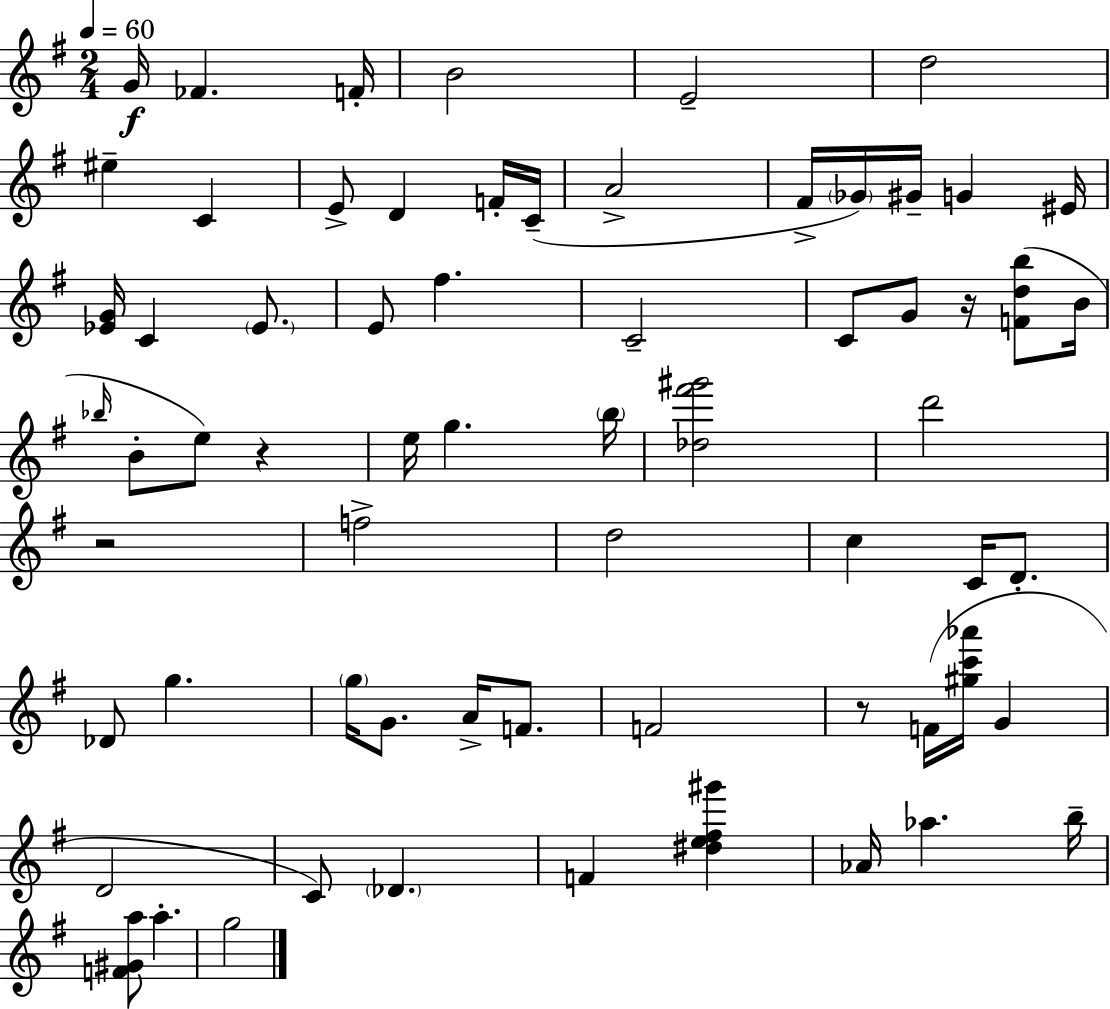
G4/s Fb4/q. F4/s B4/h E4/h D5/h E#5/q C4/q E4/e D4/q F4/s C4/s A4/h F#4/s Gb4/s G#4/s G4/q E#4/s [Eb4,G4]/s C4/q Eb4/e. E4/e F#5/q. C4/h C4/e G4/e R/s [F4,D5,B5]/e B4/s {Bb5/s} B4/e E5/e R/q E5/s G5/q. B5/s [Db5,F#6,G#6]/h D6/h R/h F5/h D5/h C5/q C4/s D4/e. Db4/e G5/q. G5/s G4/e. A4/s F4/e. F4/h R/e F4/s [G#5,C6,Ab6]/s G4/q D4/h C4/e Db4/q. F4/q [D#5,E5,F#5,G#6]/q Ab4/s Ab5/q. B5/s [F4,G#4,A5]/e A5/q. G5/h